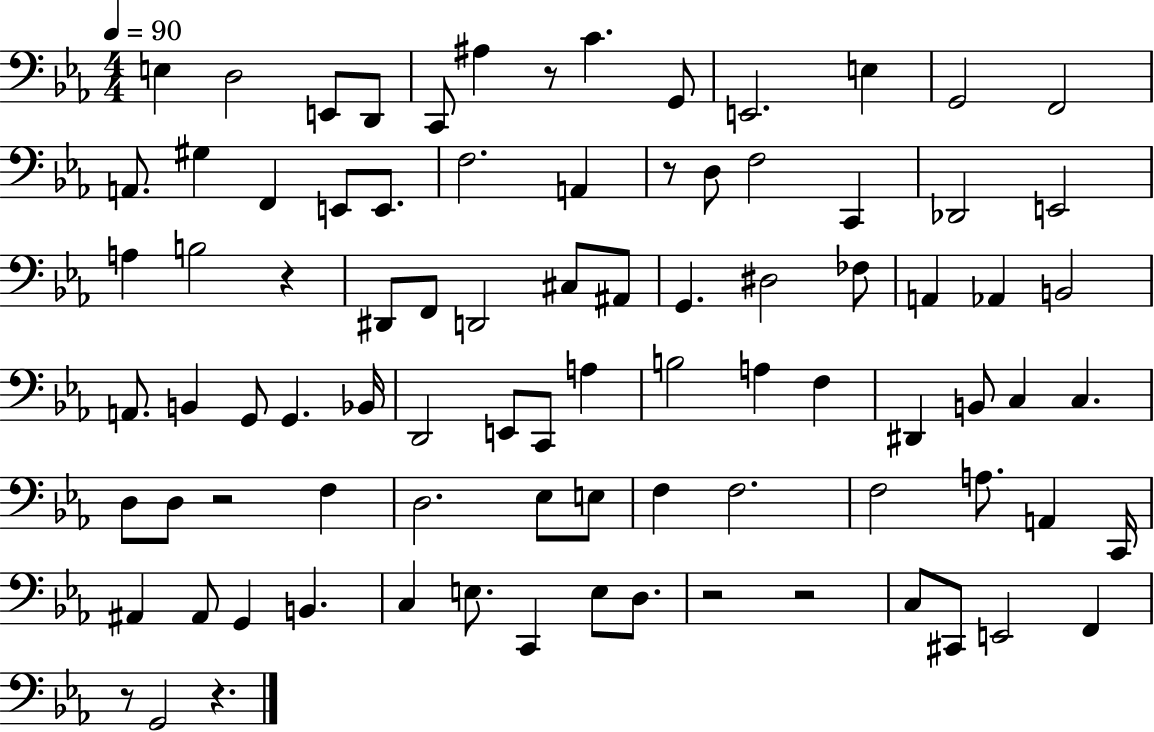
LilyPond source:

{
  \clef bass
  \numericTimeSignature
  \time 4/4
  \key ees \major
  \tempo 4 = 90
  e4 d2 e,8 d,8 | c,8 ais4 r8 c'4. g,8 | e,2. e4 | g,2 f,2 | \break a,8. gis4 f,4 e,8 e,8. | f2. a,4 | r8 d8 f2 c,4 | des,2 e,2 | \break a4 b2 r4 | dis,8 f,8 d,2 cis8 ais,8 | g,4. dis2 fes8 | a,4 aes,4 b,2 | \break a,8. b,4 g,8 g,4. bes,16 | d,2 e,8 c,8 a4 | b2 a4 f4 | dis,4 b,8 c4 c4. | \break d8 d8 r2 f4 | d2. ees8 e8 | f4 f2. | f2 a8. a,4 c,16 | \break ais,4 ais,8 g,4 b,4. | c4 e8. c,4 e8 d8. | r2 r2 | c8 cis,8 e,2 f,4 | \break r8 g,2 r4. | \bar "|."
}